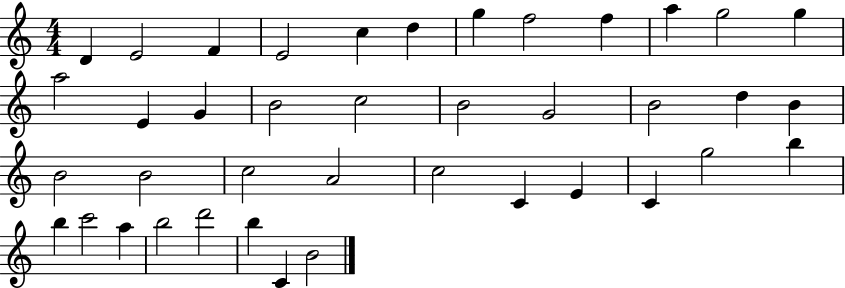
X:1
T:
M:4/4
L:1/8
K:C
D2 E4 F2 | E4 c2 d2 | g2 f4 f2 | a2 g4 g2 |
a4 E2 G2 | B4 c4 | B4 G4 | B4 d2 B2 |
B4 B4 | c4 A4 | c4 C2 E2 | C2 g4 b2 |
b2 c'4 a2 | b4 d'4 | b2 C2 B4 |]